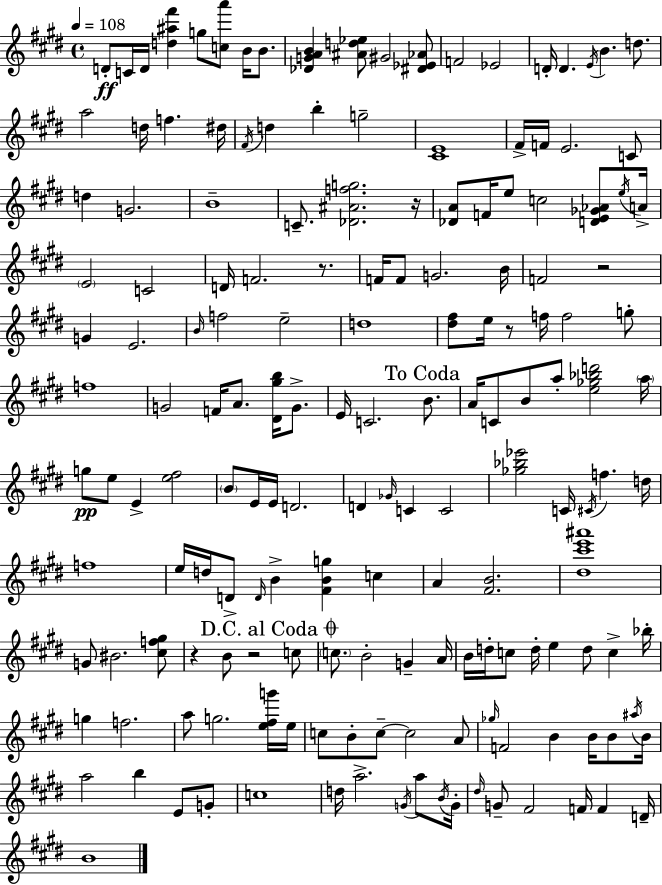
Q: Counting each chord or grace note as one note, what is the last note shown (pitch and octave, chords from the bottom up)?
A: B4